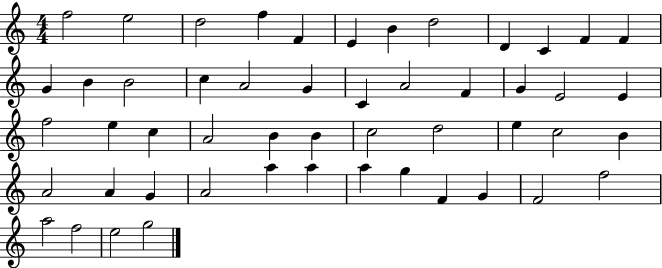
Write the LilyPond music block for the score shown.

{
  \clef treble
  \numericTimeSignature
  \time 4/4
  \key c \major
  f''2 e''2 | d''2 f''4 f'4 | e'4 b'4 d''2 | d'4 c'4 f'4 f'4 | \break g'4 b'4 b'2 | c''4 a'2 g'4 | c'4 a'2 f'4 | g'4 e'2 e'4 | \break f''2 e''4 c''4 | a'2 b'4 b'4 | c''2 d''2 | e''4 c''2 b'4 | \break a'2 a'4 g'4 | a'2 a''4 a''4 | a''4 g''4 f'4 g'4 | f'2 f''2 | \break a''2 f''2 | e''2 g''2 | \bar "|."
}